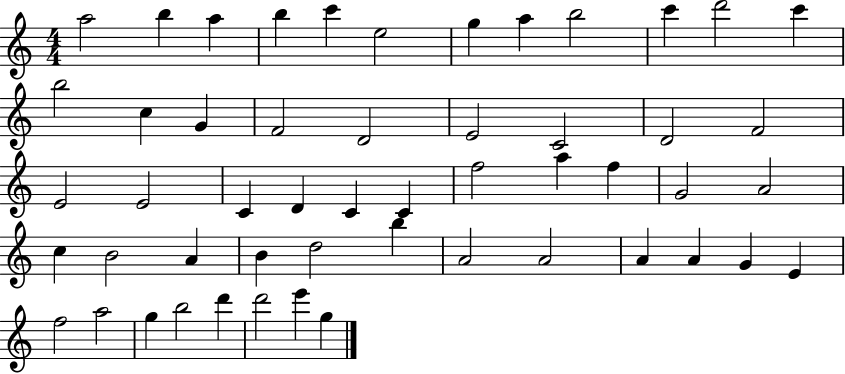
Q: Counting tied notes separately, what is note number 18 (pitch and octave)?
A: E4